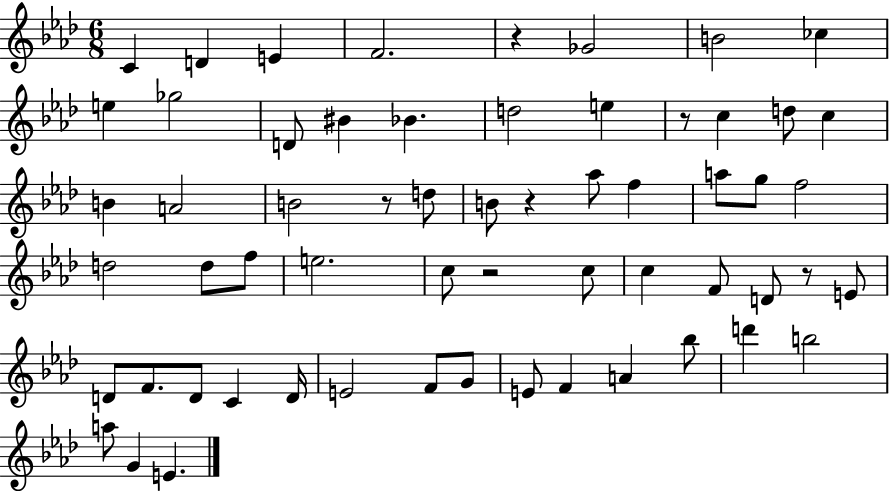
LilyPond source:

{
  \clef treble
  \numericTimeSignature
  \time 6/8
  \key aes \major
  c'4 d'4 e'4 | f'2. | r4 ges'2 | b'2 ces''4 | \break e''4 ges''2 | d'8 bis'4 bes'4. | d''2 e''4 | r8 c''4 d''8 c''4 | \break b'4 a'2 | b'2 r8 d''8 | b'8 r4 aes''8 f''4 | a''8 g''8 f''2 | \break d''2 d''8 f''8 | e''2. | c''8 r2 c''8 | c''4 f'8 d'8 r8 e'8 | \break d'8 f'8. d'8 c'4 d'16 | e'2 f'8 g'8 | e'8 f'4 a'4 bes''8 | d'''4 b''2 | \break a''8 g'4 e'4. | \bar "|."
}